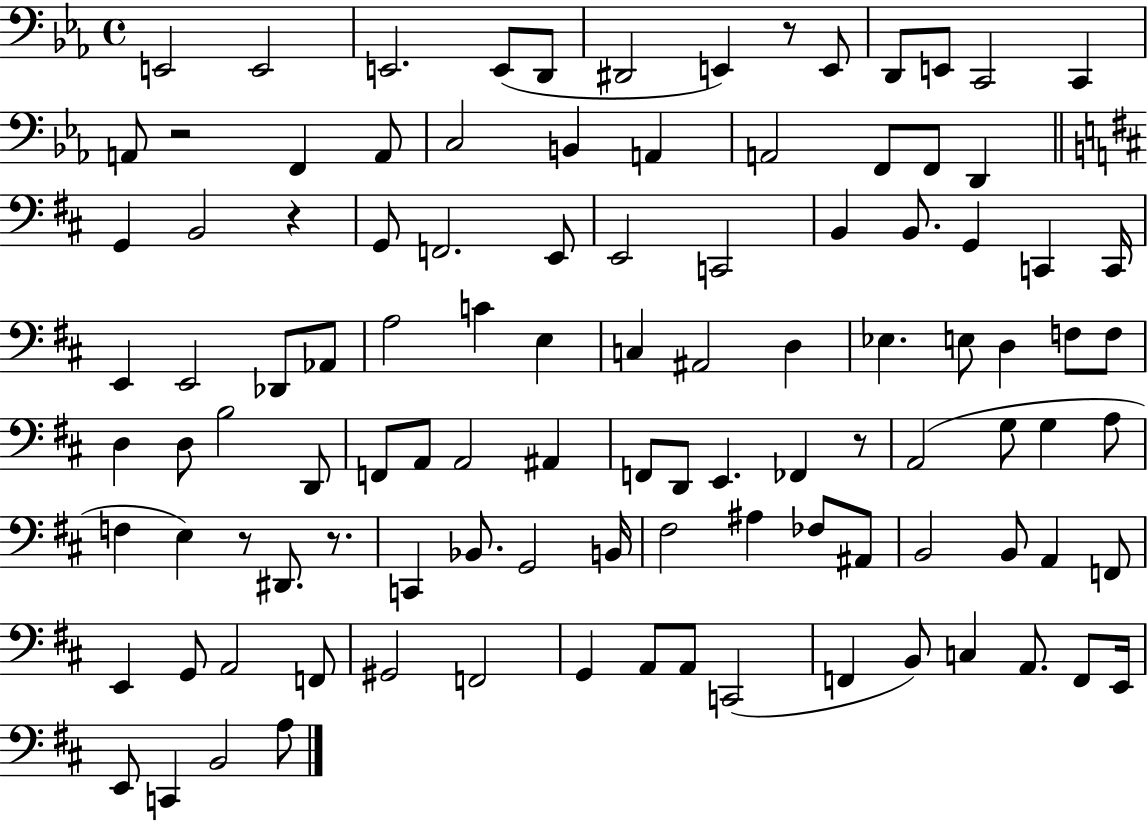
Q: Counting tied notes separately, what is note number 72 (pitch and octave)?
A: B2